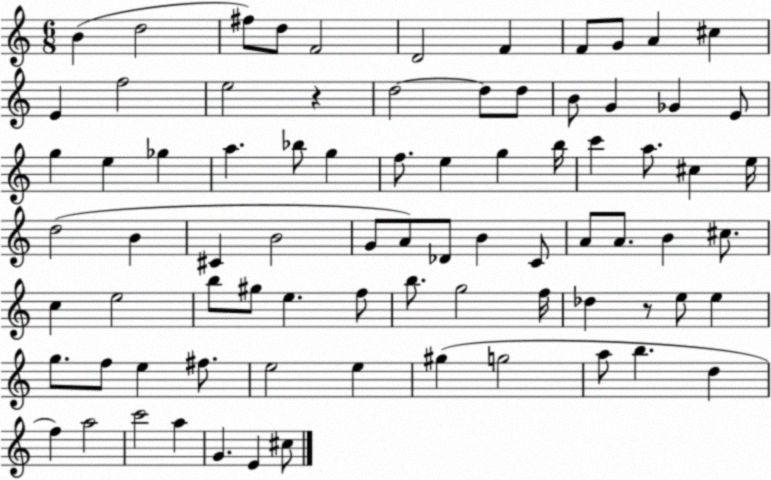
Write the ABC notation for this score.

X:1
T:
M:6/8
L:1/8
K:C
(B2 d4 | ^f) d =F4 | D4 F2 | F G A2 ^c2 |
E2 f4 | e4 z2 | d4- d d | B G2 _G2 E |
g2 e2 _g2 | a3 _b g2 | f3/2 e2 g2 b/2 | c'2 a3/2 ^c2 e/2 |
(d4 B2 | ^C2 B4 | G A) _D B2 C | A A3/2 B2 ^c3/2 |
c2 e4 | b ^g e3 f | b3/2 g4 f/2 | _d2 z e e2 |
g3/2 f e2 ^f3/2 | e4 e2 | (^g2 =g4 | a b3 d2 |
f2) a4 | c'4 a2 | G3 E2 ^c |]